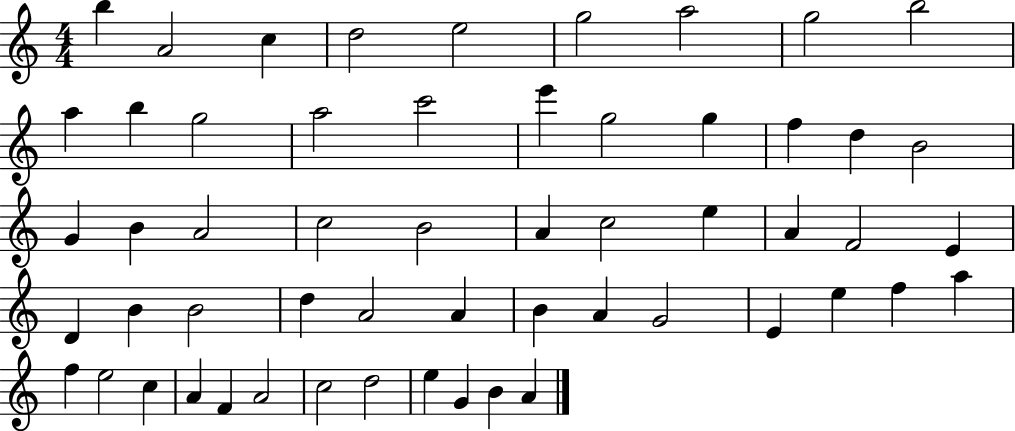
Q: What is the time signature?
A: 4/4